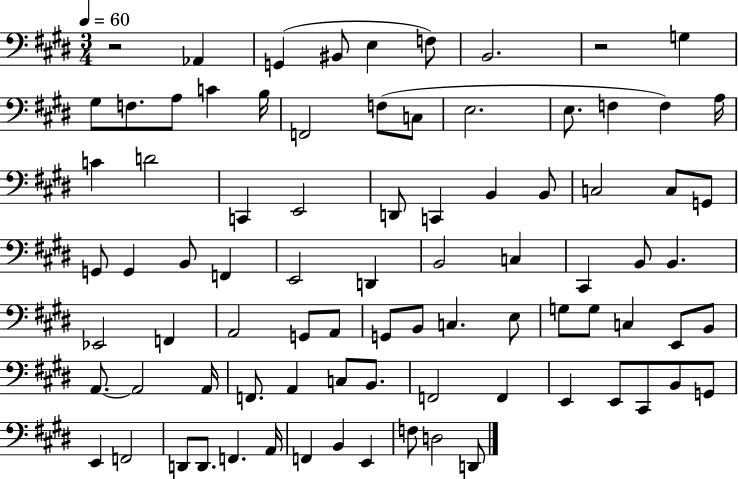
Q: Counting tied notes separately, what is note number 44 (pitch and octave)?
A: F2